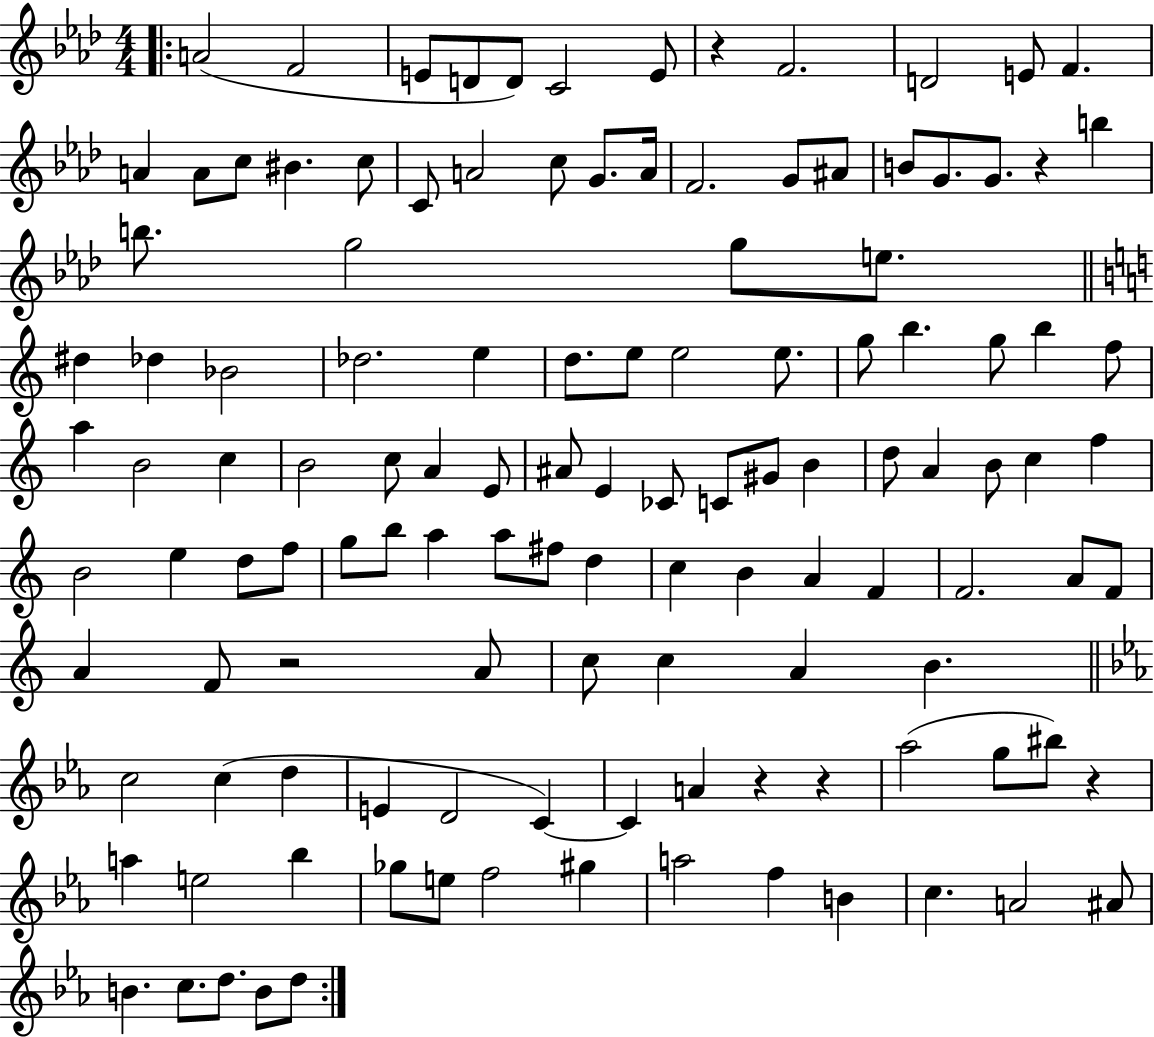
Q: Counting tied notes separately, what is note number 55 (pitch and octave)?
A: E4